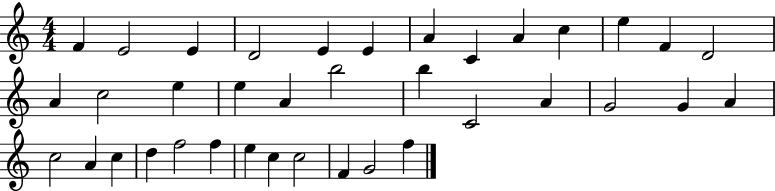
F4/q E4/h E4/q D4/h E4/q E4/q A4/q C4/q A4/q C5/q E5/q F4/q D4/h A4/q C5/h E5/q E5/q A4/q B5/h B5/q C4/h A4/q G4/h G4/q A4/q C5/h A4/q C5/q D5/q F5/h F5/q E5/q C5/q C5/h F4/q G4/h F5/q